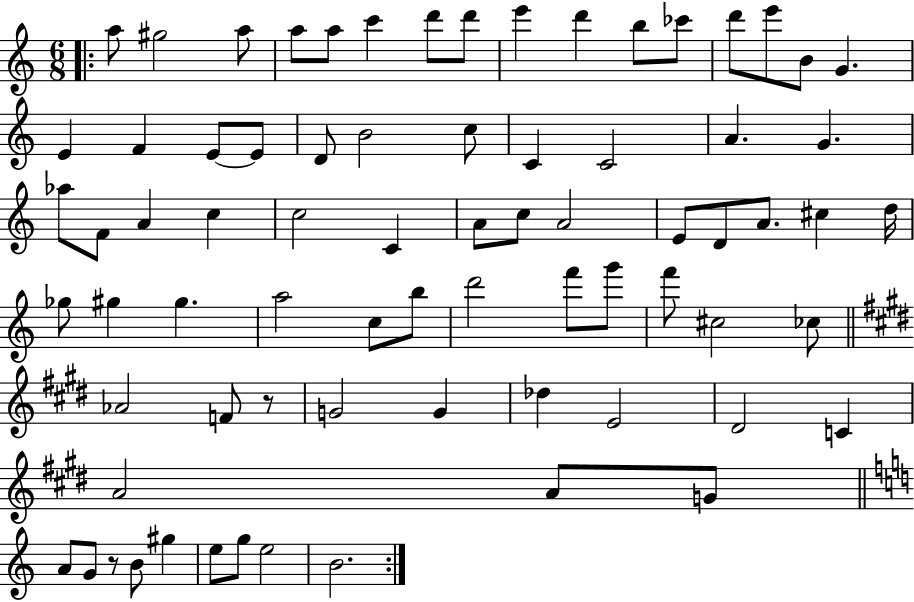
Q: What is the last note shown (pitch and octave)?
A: B4